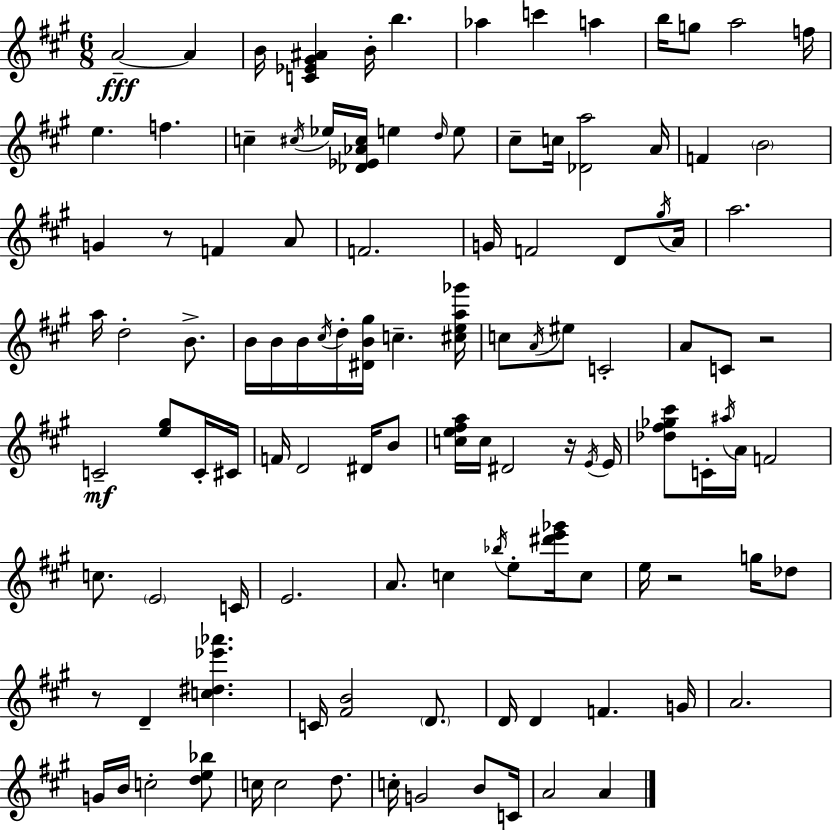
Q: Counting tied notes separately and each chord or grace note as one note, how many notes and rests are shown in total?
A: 114